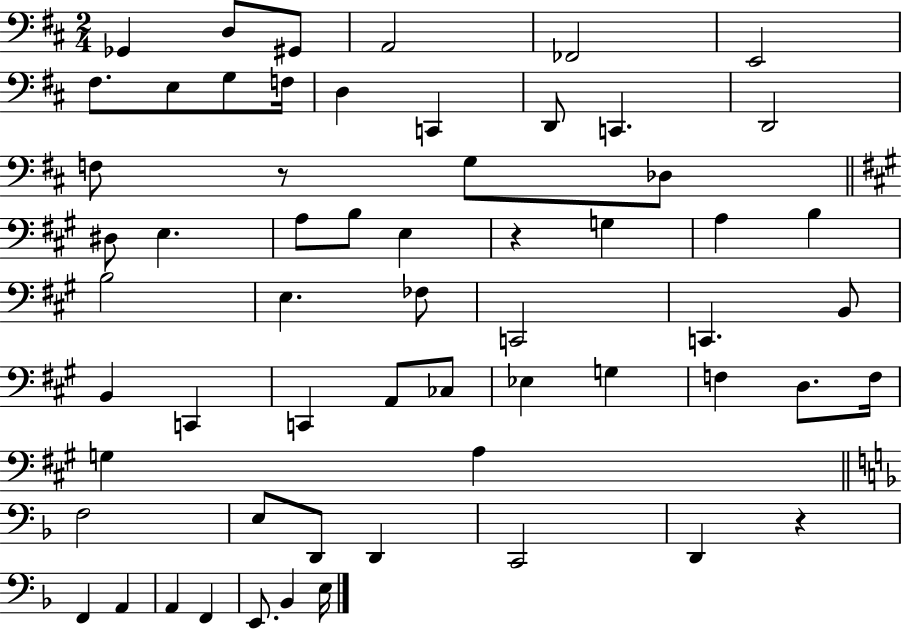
Gb2/q D3/e G#2/e A2/h Fb2/h E2/h F#3/e. E3/e G3/e F3/s D3/q C2/q D2/e C2/q. D2/h F3/e R/e G3/e Db3/e D#3/e E3/q. A3/e B3/e E3/q R/q G3/q A3/q B3/q B3/h E3/q. Fb3/e C2/h C2/q. B2/e B2/q C2/q C2/q A2/e Cb3/e Eb3/q G3/q F3/q D3/e. F3/s G3/q A3/q F3/h E3/e D2/e D2/q C2/h D2/q R/q F2/q A2/q A2/q F2/q E2/e. Bb2/q E3/s